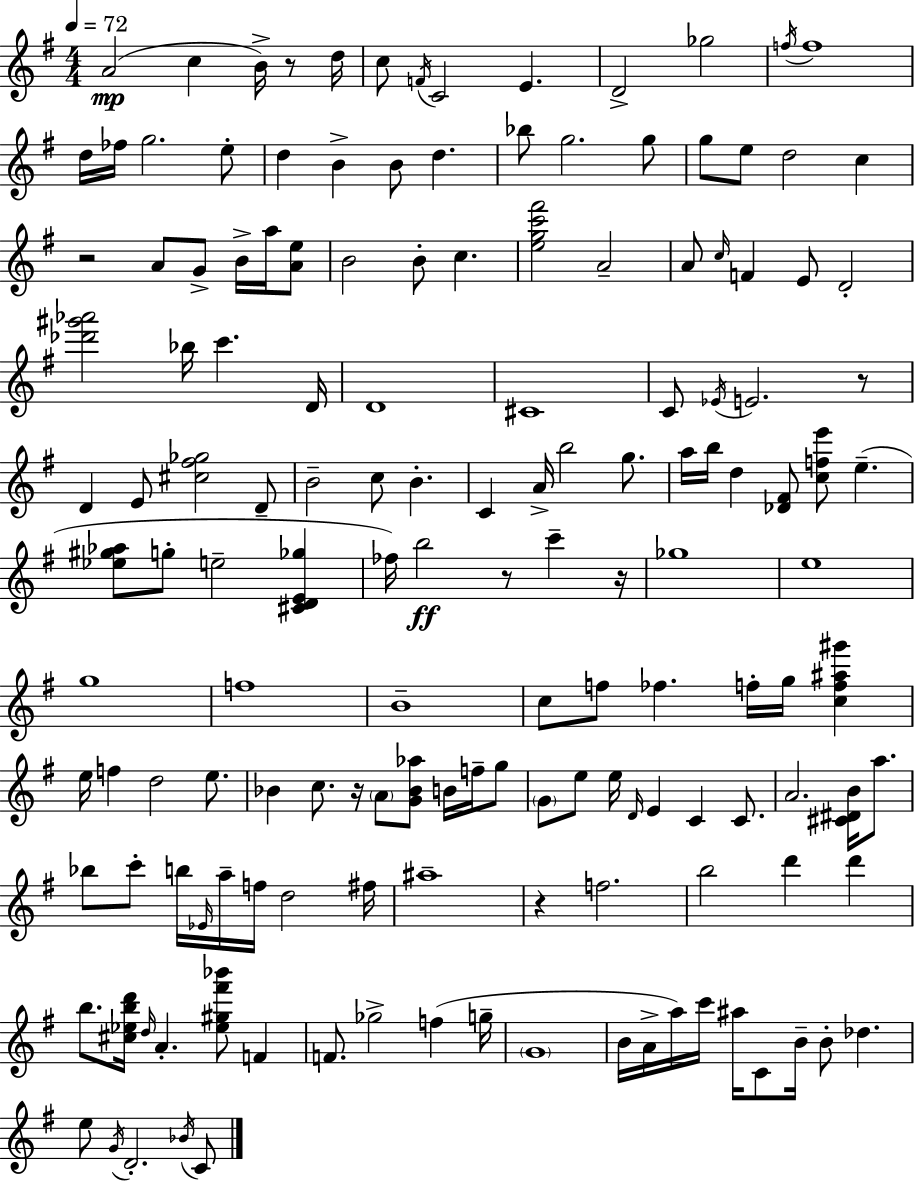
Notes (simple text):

A4/h C5/q B4/s R/e D5/s C5/e {F4/s} C4/h E4/q. D4/h Gb5/h {F5/s} F5/w D5/s Fb5/s G5/h. E5/e D5/q B4/q B4/e D5/q. Bb5/e G5/h. G5/e G5/e E5/e D5/h C5/q R/h A4/e G4/e B4/s A5/s [A4,E5]/e B4/h B4/e C5/q. [E5,G5,C6,F#6]/h A4/h A4/e {C5/s} F4/q E4/e D4/h [Db6,G#6,Ab6]/h Bb5/s C6/q. D4/s D4/w C#4/w C4/e {Eb4/s} E4/h. R/e D4/q E4/e [C#5,F#5,Gb5]/h D4/e B4/h C5/e B4/q. C4/q A4/s B5/h G5/e. A5/s B5/s D5/q [Db4,F#4]/e [C5,F5,E6]/e E5/q. [Eb5,G#5,Ab5]/e G5/e E5/h [C#4,D4,E4,Gb5]/q Fb5/s B5/h R/e C6/q R/s Gb5/w E5/w G5/w F5/w B4/w C5/e F5/e Fb5/q. F5/s G5/s [C5,F5,A#5,G#6]/q E5/s F5/q D5/h E5/e. Bb4/q C5/e. R/s A4/e [G4,Bb4,Ab5]/e B4/s F5/s G5/e G4/e E5/e E5/s {D4/s} E4/q C4/q C4/e. A4/h. [C#4,D#4,B4]/s A5/e. Bb5/e C6/e B5/s {Eb4/s} A5/s F5/s D5/h F#5/s A#5/w R/q F5/h. B5/h D6/q D6/q B5/e. [C#5,Eb5,B5,D6]/s {D5/s} A4/q. [Eb5,G#5,F#6,Bb6]/e F4/q F4/e. Gb5/h F5/q G5/s G4/w B4/s A4/s A5/s C6/s A#5/s C4/e B4/s B4/e Db5/q. E5/e {G4/s} D4/h. {Bb4/s} C4/e